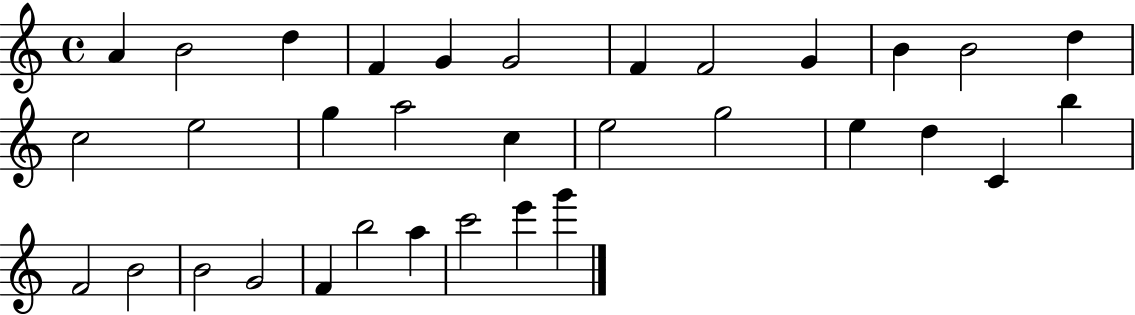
{
  \clef treble
  \time 4/4
  \defaultTimeSignature
  \key c \major
  a'4 b'2 d''4 | f'4 g'4 g'2 | f'4 f'2 g'4 | b'4 b'2 d''4 | \break c''2 e''2 | g''4 a''2 c''4 | e''2 g''2 | e''4 d''4 c'4 b''4 | \break f'2 b'2 | b'2 g'2 | f'4 b''2 a''4 | c'''2 e'''4 g'''4 | \break \bar "|."
}